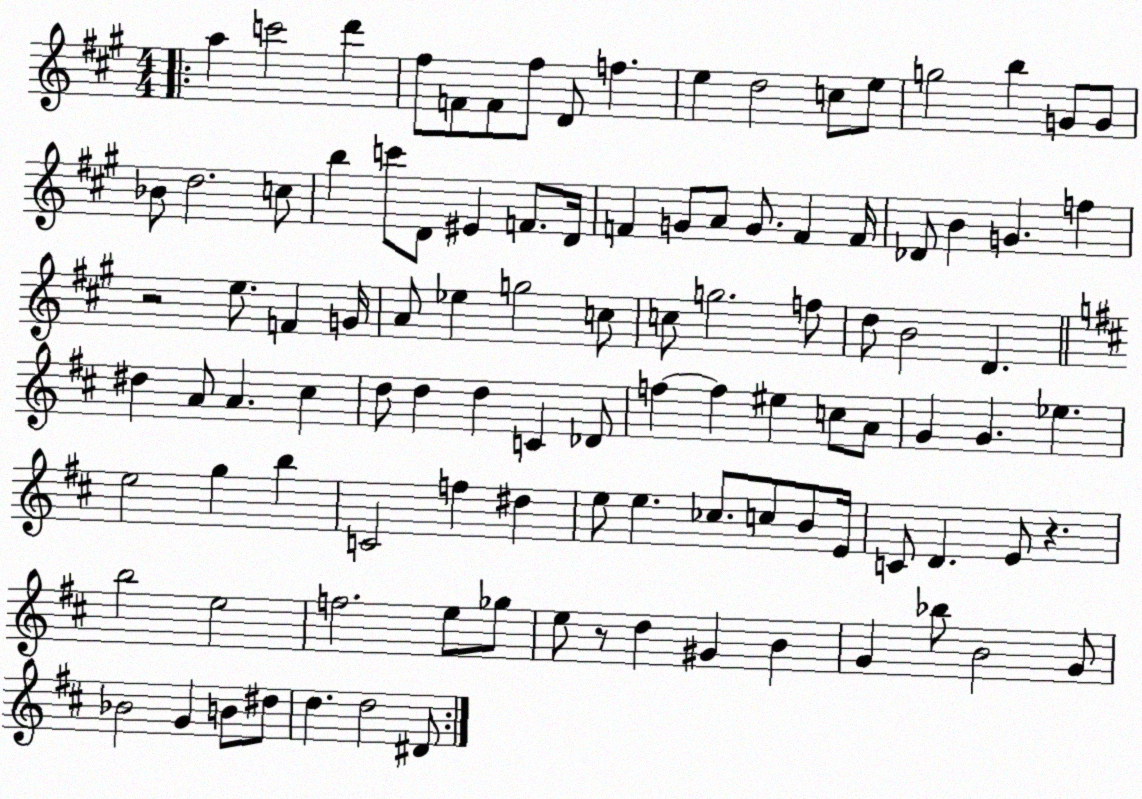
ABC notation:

X:1
T:
M:4/4
L:1/8
K:A
|: a2 =c'4 d'2 | f =F =F ^f D =f3 | e2 d4 =c e | =g4 b2 =G =G |
_B d6 =c | b2 =c' D ^E2 =F3/2 D/2 | =F2 =G A =G3/2 =F2 =F/2 | _D B2 =G3 =f2 |
z4 e3/2 =F2 =G/2 | A _e2 =g4 =c | =c =g6 =f | d B4 D3 ||
K:D
^d2 A A3 c2 | d d2 d2 =C2 _D | =f2- =f2 ^e2 =c A | G2 G3 _e3 |
e4 g2 b2 | =C4 =f2 ^d2 | e e3 _c3/2 =c B E/2 | =C D3 E z3 |
b4 e4 | =f6 e _g | e z d2 ^G2 B2 | G2 _b =B4 G |
_B4 G2 =B ^d | d3 d4 ^D :|